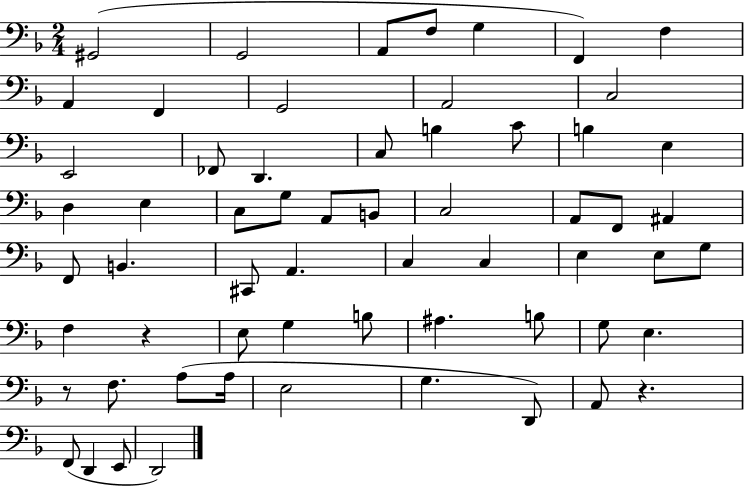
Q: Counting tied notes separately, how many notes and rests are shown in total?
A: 61